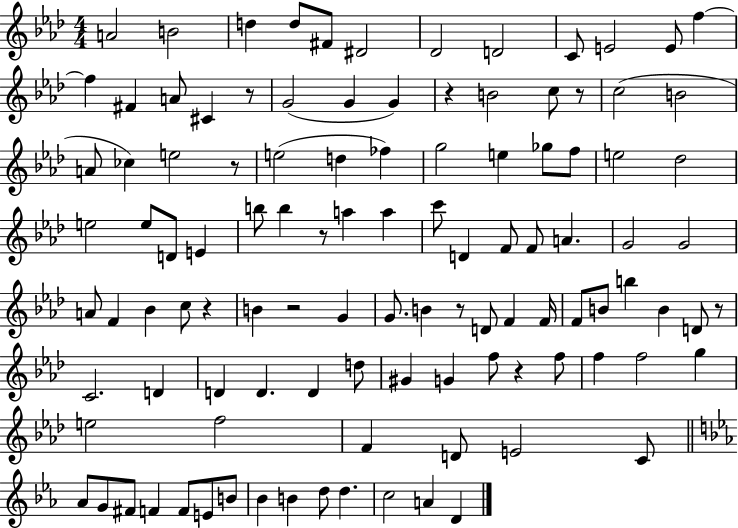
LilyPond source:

{
  \clef treble
  \numericTimeSignature
  \time 4/4
  \key aes \major
  a'2 b'2 | d''4 d''8 fis'8 dis'2 | des'2 d'2 | c'8 e'2 e'8 f''4~ | \break f''4 fis'4 a'8 cis'4 r8 | g'2( g'4 g'4) | r4 b'2 c''8 r8 | c''2( b'2 | \break a'8 ces''4) e''2 r8 | e''2( d''4 fes''4) | g''2 e''4 ges''8 f''8 | e''2 des''2 | \break e''2 e''8 d'8 e'4 | b''8 b''4 r8 a''4 a''4 | c'''8 d'4 f'8 f'8 a'4. | g'2 g'2 | \break a'8 f'4 bes'4 c''8 r4 | b'4 r2 g'4 | g'8. b'4 r8 d'8 f'4 f'16 | f'8 b'8 b''4 b'4 d'8 r8 | \break c'2. d'4 | d'4 d'4. d'4 d''8 | gis'4 g'4 f''8 r4 f''8 | f''4 f''2 g''4 | \break e''2 f''2 | f'4 d'8 e'2 c'8 | \bar "||" \break \key ees \major aes'8 g'8 fis'8 f'4 f'8 e'8 b'8 | bes'4 b'4 d''8 d''4. | c''2 a'4 d'4 | \bar "|."
}